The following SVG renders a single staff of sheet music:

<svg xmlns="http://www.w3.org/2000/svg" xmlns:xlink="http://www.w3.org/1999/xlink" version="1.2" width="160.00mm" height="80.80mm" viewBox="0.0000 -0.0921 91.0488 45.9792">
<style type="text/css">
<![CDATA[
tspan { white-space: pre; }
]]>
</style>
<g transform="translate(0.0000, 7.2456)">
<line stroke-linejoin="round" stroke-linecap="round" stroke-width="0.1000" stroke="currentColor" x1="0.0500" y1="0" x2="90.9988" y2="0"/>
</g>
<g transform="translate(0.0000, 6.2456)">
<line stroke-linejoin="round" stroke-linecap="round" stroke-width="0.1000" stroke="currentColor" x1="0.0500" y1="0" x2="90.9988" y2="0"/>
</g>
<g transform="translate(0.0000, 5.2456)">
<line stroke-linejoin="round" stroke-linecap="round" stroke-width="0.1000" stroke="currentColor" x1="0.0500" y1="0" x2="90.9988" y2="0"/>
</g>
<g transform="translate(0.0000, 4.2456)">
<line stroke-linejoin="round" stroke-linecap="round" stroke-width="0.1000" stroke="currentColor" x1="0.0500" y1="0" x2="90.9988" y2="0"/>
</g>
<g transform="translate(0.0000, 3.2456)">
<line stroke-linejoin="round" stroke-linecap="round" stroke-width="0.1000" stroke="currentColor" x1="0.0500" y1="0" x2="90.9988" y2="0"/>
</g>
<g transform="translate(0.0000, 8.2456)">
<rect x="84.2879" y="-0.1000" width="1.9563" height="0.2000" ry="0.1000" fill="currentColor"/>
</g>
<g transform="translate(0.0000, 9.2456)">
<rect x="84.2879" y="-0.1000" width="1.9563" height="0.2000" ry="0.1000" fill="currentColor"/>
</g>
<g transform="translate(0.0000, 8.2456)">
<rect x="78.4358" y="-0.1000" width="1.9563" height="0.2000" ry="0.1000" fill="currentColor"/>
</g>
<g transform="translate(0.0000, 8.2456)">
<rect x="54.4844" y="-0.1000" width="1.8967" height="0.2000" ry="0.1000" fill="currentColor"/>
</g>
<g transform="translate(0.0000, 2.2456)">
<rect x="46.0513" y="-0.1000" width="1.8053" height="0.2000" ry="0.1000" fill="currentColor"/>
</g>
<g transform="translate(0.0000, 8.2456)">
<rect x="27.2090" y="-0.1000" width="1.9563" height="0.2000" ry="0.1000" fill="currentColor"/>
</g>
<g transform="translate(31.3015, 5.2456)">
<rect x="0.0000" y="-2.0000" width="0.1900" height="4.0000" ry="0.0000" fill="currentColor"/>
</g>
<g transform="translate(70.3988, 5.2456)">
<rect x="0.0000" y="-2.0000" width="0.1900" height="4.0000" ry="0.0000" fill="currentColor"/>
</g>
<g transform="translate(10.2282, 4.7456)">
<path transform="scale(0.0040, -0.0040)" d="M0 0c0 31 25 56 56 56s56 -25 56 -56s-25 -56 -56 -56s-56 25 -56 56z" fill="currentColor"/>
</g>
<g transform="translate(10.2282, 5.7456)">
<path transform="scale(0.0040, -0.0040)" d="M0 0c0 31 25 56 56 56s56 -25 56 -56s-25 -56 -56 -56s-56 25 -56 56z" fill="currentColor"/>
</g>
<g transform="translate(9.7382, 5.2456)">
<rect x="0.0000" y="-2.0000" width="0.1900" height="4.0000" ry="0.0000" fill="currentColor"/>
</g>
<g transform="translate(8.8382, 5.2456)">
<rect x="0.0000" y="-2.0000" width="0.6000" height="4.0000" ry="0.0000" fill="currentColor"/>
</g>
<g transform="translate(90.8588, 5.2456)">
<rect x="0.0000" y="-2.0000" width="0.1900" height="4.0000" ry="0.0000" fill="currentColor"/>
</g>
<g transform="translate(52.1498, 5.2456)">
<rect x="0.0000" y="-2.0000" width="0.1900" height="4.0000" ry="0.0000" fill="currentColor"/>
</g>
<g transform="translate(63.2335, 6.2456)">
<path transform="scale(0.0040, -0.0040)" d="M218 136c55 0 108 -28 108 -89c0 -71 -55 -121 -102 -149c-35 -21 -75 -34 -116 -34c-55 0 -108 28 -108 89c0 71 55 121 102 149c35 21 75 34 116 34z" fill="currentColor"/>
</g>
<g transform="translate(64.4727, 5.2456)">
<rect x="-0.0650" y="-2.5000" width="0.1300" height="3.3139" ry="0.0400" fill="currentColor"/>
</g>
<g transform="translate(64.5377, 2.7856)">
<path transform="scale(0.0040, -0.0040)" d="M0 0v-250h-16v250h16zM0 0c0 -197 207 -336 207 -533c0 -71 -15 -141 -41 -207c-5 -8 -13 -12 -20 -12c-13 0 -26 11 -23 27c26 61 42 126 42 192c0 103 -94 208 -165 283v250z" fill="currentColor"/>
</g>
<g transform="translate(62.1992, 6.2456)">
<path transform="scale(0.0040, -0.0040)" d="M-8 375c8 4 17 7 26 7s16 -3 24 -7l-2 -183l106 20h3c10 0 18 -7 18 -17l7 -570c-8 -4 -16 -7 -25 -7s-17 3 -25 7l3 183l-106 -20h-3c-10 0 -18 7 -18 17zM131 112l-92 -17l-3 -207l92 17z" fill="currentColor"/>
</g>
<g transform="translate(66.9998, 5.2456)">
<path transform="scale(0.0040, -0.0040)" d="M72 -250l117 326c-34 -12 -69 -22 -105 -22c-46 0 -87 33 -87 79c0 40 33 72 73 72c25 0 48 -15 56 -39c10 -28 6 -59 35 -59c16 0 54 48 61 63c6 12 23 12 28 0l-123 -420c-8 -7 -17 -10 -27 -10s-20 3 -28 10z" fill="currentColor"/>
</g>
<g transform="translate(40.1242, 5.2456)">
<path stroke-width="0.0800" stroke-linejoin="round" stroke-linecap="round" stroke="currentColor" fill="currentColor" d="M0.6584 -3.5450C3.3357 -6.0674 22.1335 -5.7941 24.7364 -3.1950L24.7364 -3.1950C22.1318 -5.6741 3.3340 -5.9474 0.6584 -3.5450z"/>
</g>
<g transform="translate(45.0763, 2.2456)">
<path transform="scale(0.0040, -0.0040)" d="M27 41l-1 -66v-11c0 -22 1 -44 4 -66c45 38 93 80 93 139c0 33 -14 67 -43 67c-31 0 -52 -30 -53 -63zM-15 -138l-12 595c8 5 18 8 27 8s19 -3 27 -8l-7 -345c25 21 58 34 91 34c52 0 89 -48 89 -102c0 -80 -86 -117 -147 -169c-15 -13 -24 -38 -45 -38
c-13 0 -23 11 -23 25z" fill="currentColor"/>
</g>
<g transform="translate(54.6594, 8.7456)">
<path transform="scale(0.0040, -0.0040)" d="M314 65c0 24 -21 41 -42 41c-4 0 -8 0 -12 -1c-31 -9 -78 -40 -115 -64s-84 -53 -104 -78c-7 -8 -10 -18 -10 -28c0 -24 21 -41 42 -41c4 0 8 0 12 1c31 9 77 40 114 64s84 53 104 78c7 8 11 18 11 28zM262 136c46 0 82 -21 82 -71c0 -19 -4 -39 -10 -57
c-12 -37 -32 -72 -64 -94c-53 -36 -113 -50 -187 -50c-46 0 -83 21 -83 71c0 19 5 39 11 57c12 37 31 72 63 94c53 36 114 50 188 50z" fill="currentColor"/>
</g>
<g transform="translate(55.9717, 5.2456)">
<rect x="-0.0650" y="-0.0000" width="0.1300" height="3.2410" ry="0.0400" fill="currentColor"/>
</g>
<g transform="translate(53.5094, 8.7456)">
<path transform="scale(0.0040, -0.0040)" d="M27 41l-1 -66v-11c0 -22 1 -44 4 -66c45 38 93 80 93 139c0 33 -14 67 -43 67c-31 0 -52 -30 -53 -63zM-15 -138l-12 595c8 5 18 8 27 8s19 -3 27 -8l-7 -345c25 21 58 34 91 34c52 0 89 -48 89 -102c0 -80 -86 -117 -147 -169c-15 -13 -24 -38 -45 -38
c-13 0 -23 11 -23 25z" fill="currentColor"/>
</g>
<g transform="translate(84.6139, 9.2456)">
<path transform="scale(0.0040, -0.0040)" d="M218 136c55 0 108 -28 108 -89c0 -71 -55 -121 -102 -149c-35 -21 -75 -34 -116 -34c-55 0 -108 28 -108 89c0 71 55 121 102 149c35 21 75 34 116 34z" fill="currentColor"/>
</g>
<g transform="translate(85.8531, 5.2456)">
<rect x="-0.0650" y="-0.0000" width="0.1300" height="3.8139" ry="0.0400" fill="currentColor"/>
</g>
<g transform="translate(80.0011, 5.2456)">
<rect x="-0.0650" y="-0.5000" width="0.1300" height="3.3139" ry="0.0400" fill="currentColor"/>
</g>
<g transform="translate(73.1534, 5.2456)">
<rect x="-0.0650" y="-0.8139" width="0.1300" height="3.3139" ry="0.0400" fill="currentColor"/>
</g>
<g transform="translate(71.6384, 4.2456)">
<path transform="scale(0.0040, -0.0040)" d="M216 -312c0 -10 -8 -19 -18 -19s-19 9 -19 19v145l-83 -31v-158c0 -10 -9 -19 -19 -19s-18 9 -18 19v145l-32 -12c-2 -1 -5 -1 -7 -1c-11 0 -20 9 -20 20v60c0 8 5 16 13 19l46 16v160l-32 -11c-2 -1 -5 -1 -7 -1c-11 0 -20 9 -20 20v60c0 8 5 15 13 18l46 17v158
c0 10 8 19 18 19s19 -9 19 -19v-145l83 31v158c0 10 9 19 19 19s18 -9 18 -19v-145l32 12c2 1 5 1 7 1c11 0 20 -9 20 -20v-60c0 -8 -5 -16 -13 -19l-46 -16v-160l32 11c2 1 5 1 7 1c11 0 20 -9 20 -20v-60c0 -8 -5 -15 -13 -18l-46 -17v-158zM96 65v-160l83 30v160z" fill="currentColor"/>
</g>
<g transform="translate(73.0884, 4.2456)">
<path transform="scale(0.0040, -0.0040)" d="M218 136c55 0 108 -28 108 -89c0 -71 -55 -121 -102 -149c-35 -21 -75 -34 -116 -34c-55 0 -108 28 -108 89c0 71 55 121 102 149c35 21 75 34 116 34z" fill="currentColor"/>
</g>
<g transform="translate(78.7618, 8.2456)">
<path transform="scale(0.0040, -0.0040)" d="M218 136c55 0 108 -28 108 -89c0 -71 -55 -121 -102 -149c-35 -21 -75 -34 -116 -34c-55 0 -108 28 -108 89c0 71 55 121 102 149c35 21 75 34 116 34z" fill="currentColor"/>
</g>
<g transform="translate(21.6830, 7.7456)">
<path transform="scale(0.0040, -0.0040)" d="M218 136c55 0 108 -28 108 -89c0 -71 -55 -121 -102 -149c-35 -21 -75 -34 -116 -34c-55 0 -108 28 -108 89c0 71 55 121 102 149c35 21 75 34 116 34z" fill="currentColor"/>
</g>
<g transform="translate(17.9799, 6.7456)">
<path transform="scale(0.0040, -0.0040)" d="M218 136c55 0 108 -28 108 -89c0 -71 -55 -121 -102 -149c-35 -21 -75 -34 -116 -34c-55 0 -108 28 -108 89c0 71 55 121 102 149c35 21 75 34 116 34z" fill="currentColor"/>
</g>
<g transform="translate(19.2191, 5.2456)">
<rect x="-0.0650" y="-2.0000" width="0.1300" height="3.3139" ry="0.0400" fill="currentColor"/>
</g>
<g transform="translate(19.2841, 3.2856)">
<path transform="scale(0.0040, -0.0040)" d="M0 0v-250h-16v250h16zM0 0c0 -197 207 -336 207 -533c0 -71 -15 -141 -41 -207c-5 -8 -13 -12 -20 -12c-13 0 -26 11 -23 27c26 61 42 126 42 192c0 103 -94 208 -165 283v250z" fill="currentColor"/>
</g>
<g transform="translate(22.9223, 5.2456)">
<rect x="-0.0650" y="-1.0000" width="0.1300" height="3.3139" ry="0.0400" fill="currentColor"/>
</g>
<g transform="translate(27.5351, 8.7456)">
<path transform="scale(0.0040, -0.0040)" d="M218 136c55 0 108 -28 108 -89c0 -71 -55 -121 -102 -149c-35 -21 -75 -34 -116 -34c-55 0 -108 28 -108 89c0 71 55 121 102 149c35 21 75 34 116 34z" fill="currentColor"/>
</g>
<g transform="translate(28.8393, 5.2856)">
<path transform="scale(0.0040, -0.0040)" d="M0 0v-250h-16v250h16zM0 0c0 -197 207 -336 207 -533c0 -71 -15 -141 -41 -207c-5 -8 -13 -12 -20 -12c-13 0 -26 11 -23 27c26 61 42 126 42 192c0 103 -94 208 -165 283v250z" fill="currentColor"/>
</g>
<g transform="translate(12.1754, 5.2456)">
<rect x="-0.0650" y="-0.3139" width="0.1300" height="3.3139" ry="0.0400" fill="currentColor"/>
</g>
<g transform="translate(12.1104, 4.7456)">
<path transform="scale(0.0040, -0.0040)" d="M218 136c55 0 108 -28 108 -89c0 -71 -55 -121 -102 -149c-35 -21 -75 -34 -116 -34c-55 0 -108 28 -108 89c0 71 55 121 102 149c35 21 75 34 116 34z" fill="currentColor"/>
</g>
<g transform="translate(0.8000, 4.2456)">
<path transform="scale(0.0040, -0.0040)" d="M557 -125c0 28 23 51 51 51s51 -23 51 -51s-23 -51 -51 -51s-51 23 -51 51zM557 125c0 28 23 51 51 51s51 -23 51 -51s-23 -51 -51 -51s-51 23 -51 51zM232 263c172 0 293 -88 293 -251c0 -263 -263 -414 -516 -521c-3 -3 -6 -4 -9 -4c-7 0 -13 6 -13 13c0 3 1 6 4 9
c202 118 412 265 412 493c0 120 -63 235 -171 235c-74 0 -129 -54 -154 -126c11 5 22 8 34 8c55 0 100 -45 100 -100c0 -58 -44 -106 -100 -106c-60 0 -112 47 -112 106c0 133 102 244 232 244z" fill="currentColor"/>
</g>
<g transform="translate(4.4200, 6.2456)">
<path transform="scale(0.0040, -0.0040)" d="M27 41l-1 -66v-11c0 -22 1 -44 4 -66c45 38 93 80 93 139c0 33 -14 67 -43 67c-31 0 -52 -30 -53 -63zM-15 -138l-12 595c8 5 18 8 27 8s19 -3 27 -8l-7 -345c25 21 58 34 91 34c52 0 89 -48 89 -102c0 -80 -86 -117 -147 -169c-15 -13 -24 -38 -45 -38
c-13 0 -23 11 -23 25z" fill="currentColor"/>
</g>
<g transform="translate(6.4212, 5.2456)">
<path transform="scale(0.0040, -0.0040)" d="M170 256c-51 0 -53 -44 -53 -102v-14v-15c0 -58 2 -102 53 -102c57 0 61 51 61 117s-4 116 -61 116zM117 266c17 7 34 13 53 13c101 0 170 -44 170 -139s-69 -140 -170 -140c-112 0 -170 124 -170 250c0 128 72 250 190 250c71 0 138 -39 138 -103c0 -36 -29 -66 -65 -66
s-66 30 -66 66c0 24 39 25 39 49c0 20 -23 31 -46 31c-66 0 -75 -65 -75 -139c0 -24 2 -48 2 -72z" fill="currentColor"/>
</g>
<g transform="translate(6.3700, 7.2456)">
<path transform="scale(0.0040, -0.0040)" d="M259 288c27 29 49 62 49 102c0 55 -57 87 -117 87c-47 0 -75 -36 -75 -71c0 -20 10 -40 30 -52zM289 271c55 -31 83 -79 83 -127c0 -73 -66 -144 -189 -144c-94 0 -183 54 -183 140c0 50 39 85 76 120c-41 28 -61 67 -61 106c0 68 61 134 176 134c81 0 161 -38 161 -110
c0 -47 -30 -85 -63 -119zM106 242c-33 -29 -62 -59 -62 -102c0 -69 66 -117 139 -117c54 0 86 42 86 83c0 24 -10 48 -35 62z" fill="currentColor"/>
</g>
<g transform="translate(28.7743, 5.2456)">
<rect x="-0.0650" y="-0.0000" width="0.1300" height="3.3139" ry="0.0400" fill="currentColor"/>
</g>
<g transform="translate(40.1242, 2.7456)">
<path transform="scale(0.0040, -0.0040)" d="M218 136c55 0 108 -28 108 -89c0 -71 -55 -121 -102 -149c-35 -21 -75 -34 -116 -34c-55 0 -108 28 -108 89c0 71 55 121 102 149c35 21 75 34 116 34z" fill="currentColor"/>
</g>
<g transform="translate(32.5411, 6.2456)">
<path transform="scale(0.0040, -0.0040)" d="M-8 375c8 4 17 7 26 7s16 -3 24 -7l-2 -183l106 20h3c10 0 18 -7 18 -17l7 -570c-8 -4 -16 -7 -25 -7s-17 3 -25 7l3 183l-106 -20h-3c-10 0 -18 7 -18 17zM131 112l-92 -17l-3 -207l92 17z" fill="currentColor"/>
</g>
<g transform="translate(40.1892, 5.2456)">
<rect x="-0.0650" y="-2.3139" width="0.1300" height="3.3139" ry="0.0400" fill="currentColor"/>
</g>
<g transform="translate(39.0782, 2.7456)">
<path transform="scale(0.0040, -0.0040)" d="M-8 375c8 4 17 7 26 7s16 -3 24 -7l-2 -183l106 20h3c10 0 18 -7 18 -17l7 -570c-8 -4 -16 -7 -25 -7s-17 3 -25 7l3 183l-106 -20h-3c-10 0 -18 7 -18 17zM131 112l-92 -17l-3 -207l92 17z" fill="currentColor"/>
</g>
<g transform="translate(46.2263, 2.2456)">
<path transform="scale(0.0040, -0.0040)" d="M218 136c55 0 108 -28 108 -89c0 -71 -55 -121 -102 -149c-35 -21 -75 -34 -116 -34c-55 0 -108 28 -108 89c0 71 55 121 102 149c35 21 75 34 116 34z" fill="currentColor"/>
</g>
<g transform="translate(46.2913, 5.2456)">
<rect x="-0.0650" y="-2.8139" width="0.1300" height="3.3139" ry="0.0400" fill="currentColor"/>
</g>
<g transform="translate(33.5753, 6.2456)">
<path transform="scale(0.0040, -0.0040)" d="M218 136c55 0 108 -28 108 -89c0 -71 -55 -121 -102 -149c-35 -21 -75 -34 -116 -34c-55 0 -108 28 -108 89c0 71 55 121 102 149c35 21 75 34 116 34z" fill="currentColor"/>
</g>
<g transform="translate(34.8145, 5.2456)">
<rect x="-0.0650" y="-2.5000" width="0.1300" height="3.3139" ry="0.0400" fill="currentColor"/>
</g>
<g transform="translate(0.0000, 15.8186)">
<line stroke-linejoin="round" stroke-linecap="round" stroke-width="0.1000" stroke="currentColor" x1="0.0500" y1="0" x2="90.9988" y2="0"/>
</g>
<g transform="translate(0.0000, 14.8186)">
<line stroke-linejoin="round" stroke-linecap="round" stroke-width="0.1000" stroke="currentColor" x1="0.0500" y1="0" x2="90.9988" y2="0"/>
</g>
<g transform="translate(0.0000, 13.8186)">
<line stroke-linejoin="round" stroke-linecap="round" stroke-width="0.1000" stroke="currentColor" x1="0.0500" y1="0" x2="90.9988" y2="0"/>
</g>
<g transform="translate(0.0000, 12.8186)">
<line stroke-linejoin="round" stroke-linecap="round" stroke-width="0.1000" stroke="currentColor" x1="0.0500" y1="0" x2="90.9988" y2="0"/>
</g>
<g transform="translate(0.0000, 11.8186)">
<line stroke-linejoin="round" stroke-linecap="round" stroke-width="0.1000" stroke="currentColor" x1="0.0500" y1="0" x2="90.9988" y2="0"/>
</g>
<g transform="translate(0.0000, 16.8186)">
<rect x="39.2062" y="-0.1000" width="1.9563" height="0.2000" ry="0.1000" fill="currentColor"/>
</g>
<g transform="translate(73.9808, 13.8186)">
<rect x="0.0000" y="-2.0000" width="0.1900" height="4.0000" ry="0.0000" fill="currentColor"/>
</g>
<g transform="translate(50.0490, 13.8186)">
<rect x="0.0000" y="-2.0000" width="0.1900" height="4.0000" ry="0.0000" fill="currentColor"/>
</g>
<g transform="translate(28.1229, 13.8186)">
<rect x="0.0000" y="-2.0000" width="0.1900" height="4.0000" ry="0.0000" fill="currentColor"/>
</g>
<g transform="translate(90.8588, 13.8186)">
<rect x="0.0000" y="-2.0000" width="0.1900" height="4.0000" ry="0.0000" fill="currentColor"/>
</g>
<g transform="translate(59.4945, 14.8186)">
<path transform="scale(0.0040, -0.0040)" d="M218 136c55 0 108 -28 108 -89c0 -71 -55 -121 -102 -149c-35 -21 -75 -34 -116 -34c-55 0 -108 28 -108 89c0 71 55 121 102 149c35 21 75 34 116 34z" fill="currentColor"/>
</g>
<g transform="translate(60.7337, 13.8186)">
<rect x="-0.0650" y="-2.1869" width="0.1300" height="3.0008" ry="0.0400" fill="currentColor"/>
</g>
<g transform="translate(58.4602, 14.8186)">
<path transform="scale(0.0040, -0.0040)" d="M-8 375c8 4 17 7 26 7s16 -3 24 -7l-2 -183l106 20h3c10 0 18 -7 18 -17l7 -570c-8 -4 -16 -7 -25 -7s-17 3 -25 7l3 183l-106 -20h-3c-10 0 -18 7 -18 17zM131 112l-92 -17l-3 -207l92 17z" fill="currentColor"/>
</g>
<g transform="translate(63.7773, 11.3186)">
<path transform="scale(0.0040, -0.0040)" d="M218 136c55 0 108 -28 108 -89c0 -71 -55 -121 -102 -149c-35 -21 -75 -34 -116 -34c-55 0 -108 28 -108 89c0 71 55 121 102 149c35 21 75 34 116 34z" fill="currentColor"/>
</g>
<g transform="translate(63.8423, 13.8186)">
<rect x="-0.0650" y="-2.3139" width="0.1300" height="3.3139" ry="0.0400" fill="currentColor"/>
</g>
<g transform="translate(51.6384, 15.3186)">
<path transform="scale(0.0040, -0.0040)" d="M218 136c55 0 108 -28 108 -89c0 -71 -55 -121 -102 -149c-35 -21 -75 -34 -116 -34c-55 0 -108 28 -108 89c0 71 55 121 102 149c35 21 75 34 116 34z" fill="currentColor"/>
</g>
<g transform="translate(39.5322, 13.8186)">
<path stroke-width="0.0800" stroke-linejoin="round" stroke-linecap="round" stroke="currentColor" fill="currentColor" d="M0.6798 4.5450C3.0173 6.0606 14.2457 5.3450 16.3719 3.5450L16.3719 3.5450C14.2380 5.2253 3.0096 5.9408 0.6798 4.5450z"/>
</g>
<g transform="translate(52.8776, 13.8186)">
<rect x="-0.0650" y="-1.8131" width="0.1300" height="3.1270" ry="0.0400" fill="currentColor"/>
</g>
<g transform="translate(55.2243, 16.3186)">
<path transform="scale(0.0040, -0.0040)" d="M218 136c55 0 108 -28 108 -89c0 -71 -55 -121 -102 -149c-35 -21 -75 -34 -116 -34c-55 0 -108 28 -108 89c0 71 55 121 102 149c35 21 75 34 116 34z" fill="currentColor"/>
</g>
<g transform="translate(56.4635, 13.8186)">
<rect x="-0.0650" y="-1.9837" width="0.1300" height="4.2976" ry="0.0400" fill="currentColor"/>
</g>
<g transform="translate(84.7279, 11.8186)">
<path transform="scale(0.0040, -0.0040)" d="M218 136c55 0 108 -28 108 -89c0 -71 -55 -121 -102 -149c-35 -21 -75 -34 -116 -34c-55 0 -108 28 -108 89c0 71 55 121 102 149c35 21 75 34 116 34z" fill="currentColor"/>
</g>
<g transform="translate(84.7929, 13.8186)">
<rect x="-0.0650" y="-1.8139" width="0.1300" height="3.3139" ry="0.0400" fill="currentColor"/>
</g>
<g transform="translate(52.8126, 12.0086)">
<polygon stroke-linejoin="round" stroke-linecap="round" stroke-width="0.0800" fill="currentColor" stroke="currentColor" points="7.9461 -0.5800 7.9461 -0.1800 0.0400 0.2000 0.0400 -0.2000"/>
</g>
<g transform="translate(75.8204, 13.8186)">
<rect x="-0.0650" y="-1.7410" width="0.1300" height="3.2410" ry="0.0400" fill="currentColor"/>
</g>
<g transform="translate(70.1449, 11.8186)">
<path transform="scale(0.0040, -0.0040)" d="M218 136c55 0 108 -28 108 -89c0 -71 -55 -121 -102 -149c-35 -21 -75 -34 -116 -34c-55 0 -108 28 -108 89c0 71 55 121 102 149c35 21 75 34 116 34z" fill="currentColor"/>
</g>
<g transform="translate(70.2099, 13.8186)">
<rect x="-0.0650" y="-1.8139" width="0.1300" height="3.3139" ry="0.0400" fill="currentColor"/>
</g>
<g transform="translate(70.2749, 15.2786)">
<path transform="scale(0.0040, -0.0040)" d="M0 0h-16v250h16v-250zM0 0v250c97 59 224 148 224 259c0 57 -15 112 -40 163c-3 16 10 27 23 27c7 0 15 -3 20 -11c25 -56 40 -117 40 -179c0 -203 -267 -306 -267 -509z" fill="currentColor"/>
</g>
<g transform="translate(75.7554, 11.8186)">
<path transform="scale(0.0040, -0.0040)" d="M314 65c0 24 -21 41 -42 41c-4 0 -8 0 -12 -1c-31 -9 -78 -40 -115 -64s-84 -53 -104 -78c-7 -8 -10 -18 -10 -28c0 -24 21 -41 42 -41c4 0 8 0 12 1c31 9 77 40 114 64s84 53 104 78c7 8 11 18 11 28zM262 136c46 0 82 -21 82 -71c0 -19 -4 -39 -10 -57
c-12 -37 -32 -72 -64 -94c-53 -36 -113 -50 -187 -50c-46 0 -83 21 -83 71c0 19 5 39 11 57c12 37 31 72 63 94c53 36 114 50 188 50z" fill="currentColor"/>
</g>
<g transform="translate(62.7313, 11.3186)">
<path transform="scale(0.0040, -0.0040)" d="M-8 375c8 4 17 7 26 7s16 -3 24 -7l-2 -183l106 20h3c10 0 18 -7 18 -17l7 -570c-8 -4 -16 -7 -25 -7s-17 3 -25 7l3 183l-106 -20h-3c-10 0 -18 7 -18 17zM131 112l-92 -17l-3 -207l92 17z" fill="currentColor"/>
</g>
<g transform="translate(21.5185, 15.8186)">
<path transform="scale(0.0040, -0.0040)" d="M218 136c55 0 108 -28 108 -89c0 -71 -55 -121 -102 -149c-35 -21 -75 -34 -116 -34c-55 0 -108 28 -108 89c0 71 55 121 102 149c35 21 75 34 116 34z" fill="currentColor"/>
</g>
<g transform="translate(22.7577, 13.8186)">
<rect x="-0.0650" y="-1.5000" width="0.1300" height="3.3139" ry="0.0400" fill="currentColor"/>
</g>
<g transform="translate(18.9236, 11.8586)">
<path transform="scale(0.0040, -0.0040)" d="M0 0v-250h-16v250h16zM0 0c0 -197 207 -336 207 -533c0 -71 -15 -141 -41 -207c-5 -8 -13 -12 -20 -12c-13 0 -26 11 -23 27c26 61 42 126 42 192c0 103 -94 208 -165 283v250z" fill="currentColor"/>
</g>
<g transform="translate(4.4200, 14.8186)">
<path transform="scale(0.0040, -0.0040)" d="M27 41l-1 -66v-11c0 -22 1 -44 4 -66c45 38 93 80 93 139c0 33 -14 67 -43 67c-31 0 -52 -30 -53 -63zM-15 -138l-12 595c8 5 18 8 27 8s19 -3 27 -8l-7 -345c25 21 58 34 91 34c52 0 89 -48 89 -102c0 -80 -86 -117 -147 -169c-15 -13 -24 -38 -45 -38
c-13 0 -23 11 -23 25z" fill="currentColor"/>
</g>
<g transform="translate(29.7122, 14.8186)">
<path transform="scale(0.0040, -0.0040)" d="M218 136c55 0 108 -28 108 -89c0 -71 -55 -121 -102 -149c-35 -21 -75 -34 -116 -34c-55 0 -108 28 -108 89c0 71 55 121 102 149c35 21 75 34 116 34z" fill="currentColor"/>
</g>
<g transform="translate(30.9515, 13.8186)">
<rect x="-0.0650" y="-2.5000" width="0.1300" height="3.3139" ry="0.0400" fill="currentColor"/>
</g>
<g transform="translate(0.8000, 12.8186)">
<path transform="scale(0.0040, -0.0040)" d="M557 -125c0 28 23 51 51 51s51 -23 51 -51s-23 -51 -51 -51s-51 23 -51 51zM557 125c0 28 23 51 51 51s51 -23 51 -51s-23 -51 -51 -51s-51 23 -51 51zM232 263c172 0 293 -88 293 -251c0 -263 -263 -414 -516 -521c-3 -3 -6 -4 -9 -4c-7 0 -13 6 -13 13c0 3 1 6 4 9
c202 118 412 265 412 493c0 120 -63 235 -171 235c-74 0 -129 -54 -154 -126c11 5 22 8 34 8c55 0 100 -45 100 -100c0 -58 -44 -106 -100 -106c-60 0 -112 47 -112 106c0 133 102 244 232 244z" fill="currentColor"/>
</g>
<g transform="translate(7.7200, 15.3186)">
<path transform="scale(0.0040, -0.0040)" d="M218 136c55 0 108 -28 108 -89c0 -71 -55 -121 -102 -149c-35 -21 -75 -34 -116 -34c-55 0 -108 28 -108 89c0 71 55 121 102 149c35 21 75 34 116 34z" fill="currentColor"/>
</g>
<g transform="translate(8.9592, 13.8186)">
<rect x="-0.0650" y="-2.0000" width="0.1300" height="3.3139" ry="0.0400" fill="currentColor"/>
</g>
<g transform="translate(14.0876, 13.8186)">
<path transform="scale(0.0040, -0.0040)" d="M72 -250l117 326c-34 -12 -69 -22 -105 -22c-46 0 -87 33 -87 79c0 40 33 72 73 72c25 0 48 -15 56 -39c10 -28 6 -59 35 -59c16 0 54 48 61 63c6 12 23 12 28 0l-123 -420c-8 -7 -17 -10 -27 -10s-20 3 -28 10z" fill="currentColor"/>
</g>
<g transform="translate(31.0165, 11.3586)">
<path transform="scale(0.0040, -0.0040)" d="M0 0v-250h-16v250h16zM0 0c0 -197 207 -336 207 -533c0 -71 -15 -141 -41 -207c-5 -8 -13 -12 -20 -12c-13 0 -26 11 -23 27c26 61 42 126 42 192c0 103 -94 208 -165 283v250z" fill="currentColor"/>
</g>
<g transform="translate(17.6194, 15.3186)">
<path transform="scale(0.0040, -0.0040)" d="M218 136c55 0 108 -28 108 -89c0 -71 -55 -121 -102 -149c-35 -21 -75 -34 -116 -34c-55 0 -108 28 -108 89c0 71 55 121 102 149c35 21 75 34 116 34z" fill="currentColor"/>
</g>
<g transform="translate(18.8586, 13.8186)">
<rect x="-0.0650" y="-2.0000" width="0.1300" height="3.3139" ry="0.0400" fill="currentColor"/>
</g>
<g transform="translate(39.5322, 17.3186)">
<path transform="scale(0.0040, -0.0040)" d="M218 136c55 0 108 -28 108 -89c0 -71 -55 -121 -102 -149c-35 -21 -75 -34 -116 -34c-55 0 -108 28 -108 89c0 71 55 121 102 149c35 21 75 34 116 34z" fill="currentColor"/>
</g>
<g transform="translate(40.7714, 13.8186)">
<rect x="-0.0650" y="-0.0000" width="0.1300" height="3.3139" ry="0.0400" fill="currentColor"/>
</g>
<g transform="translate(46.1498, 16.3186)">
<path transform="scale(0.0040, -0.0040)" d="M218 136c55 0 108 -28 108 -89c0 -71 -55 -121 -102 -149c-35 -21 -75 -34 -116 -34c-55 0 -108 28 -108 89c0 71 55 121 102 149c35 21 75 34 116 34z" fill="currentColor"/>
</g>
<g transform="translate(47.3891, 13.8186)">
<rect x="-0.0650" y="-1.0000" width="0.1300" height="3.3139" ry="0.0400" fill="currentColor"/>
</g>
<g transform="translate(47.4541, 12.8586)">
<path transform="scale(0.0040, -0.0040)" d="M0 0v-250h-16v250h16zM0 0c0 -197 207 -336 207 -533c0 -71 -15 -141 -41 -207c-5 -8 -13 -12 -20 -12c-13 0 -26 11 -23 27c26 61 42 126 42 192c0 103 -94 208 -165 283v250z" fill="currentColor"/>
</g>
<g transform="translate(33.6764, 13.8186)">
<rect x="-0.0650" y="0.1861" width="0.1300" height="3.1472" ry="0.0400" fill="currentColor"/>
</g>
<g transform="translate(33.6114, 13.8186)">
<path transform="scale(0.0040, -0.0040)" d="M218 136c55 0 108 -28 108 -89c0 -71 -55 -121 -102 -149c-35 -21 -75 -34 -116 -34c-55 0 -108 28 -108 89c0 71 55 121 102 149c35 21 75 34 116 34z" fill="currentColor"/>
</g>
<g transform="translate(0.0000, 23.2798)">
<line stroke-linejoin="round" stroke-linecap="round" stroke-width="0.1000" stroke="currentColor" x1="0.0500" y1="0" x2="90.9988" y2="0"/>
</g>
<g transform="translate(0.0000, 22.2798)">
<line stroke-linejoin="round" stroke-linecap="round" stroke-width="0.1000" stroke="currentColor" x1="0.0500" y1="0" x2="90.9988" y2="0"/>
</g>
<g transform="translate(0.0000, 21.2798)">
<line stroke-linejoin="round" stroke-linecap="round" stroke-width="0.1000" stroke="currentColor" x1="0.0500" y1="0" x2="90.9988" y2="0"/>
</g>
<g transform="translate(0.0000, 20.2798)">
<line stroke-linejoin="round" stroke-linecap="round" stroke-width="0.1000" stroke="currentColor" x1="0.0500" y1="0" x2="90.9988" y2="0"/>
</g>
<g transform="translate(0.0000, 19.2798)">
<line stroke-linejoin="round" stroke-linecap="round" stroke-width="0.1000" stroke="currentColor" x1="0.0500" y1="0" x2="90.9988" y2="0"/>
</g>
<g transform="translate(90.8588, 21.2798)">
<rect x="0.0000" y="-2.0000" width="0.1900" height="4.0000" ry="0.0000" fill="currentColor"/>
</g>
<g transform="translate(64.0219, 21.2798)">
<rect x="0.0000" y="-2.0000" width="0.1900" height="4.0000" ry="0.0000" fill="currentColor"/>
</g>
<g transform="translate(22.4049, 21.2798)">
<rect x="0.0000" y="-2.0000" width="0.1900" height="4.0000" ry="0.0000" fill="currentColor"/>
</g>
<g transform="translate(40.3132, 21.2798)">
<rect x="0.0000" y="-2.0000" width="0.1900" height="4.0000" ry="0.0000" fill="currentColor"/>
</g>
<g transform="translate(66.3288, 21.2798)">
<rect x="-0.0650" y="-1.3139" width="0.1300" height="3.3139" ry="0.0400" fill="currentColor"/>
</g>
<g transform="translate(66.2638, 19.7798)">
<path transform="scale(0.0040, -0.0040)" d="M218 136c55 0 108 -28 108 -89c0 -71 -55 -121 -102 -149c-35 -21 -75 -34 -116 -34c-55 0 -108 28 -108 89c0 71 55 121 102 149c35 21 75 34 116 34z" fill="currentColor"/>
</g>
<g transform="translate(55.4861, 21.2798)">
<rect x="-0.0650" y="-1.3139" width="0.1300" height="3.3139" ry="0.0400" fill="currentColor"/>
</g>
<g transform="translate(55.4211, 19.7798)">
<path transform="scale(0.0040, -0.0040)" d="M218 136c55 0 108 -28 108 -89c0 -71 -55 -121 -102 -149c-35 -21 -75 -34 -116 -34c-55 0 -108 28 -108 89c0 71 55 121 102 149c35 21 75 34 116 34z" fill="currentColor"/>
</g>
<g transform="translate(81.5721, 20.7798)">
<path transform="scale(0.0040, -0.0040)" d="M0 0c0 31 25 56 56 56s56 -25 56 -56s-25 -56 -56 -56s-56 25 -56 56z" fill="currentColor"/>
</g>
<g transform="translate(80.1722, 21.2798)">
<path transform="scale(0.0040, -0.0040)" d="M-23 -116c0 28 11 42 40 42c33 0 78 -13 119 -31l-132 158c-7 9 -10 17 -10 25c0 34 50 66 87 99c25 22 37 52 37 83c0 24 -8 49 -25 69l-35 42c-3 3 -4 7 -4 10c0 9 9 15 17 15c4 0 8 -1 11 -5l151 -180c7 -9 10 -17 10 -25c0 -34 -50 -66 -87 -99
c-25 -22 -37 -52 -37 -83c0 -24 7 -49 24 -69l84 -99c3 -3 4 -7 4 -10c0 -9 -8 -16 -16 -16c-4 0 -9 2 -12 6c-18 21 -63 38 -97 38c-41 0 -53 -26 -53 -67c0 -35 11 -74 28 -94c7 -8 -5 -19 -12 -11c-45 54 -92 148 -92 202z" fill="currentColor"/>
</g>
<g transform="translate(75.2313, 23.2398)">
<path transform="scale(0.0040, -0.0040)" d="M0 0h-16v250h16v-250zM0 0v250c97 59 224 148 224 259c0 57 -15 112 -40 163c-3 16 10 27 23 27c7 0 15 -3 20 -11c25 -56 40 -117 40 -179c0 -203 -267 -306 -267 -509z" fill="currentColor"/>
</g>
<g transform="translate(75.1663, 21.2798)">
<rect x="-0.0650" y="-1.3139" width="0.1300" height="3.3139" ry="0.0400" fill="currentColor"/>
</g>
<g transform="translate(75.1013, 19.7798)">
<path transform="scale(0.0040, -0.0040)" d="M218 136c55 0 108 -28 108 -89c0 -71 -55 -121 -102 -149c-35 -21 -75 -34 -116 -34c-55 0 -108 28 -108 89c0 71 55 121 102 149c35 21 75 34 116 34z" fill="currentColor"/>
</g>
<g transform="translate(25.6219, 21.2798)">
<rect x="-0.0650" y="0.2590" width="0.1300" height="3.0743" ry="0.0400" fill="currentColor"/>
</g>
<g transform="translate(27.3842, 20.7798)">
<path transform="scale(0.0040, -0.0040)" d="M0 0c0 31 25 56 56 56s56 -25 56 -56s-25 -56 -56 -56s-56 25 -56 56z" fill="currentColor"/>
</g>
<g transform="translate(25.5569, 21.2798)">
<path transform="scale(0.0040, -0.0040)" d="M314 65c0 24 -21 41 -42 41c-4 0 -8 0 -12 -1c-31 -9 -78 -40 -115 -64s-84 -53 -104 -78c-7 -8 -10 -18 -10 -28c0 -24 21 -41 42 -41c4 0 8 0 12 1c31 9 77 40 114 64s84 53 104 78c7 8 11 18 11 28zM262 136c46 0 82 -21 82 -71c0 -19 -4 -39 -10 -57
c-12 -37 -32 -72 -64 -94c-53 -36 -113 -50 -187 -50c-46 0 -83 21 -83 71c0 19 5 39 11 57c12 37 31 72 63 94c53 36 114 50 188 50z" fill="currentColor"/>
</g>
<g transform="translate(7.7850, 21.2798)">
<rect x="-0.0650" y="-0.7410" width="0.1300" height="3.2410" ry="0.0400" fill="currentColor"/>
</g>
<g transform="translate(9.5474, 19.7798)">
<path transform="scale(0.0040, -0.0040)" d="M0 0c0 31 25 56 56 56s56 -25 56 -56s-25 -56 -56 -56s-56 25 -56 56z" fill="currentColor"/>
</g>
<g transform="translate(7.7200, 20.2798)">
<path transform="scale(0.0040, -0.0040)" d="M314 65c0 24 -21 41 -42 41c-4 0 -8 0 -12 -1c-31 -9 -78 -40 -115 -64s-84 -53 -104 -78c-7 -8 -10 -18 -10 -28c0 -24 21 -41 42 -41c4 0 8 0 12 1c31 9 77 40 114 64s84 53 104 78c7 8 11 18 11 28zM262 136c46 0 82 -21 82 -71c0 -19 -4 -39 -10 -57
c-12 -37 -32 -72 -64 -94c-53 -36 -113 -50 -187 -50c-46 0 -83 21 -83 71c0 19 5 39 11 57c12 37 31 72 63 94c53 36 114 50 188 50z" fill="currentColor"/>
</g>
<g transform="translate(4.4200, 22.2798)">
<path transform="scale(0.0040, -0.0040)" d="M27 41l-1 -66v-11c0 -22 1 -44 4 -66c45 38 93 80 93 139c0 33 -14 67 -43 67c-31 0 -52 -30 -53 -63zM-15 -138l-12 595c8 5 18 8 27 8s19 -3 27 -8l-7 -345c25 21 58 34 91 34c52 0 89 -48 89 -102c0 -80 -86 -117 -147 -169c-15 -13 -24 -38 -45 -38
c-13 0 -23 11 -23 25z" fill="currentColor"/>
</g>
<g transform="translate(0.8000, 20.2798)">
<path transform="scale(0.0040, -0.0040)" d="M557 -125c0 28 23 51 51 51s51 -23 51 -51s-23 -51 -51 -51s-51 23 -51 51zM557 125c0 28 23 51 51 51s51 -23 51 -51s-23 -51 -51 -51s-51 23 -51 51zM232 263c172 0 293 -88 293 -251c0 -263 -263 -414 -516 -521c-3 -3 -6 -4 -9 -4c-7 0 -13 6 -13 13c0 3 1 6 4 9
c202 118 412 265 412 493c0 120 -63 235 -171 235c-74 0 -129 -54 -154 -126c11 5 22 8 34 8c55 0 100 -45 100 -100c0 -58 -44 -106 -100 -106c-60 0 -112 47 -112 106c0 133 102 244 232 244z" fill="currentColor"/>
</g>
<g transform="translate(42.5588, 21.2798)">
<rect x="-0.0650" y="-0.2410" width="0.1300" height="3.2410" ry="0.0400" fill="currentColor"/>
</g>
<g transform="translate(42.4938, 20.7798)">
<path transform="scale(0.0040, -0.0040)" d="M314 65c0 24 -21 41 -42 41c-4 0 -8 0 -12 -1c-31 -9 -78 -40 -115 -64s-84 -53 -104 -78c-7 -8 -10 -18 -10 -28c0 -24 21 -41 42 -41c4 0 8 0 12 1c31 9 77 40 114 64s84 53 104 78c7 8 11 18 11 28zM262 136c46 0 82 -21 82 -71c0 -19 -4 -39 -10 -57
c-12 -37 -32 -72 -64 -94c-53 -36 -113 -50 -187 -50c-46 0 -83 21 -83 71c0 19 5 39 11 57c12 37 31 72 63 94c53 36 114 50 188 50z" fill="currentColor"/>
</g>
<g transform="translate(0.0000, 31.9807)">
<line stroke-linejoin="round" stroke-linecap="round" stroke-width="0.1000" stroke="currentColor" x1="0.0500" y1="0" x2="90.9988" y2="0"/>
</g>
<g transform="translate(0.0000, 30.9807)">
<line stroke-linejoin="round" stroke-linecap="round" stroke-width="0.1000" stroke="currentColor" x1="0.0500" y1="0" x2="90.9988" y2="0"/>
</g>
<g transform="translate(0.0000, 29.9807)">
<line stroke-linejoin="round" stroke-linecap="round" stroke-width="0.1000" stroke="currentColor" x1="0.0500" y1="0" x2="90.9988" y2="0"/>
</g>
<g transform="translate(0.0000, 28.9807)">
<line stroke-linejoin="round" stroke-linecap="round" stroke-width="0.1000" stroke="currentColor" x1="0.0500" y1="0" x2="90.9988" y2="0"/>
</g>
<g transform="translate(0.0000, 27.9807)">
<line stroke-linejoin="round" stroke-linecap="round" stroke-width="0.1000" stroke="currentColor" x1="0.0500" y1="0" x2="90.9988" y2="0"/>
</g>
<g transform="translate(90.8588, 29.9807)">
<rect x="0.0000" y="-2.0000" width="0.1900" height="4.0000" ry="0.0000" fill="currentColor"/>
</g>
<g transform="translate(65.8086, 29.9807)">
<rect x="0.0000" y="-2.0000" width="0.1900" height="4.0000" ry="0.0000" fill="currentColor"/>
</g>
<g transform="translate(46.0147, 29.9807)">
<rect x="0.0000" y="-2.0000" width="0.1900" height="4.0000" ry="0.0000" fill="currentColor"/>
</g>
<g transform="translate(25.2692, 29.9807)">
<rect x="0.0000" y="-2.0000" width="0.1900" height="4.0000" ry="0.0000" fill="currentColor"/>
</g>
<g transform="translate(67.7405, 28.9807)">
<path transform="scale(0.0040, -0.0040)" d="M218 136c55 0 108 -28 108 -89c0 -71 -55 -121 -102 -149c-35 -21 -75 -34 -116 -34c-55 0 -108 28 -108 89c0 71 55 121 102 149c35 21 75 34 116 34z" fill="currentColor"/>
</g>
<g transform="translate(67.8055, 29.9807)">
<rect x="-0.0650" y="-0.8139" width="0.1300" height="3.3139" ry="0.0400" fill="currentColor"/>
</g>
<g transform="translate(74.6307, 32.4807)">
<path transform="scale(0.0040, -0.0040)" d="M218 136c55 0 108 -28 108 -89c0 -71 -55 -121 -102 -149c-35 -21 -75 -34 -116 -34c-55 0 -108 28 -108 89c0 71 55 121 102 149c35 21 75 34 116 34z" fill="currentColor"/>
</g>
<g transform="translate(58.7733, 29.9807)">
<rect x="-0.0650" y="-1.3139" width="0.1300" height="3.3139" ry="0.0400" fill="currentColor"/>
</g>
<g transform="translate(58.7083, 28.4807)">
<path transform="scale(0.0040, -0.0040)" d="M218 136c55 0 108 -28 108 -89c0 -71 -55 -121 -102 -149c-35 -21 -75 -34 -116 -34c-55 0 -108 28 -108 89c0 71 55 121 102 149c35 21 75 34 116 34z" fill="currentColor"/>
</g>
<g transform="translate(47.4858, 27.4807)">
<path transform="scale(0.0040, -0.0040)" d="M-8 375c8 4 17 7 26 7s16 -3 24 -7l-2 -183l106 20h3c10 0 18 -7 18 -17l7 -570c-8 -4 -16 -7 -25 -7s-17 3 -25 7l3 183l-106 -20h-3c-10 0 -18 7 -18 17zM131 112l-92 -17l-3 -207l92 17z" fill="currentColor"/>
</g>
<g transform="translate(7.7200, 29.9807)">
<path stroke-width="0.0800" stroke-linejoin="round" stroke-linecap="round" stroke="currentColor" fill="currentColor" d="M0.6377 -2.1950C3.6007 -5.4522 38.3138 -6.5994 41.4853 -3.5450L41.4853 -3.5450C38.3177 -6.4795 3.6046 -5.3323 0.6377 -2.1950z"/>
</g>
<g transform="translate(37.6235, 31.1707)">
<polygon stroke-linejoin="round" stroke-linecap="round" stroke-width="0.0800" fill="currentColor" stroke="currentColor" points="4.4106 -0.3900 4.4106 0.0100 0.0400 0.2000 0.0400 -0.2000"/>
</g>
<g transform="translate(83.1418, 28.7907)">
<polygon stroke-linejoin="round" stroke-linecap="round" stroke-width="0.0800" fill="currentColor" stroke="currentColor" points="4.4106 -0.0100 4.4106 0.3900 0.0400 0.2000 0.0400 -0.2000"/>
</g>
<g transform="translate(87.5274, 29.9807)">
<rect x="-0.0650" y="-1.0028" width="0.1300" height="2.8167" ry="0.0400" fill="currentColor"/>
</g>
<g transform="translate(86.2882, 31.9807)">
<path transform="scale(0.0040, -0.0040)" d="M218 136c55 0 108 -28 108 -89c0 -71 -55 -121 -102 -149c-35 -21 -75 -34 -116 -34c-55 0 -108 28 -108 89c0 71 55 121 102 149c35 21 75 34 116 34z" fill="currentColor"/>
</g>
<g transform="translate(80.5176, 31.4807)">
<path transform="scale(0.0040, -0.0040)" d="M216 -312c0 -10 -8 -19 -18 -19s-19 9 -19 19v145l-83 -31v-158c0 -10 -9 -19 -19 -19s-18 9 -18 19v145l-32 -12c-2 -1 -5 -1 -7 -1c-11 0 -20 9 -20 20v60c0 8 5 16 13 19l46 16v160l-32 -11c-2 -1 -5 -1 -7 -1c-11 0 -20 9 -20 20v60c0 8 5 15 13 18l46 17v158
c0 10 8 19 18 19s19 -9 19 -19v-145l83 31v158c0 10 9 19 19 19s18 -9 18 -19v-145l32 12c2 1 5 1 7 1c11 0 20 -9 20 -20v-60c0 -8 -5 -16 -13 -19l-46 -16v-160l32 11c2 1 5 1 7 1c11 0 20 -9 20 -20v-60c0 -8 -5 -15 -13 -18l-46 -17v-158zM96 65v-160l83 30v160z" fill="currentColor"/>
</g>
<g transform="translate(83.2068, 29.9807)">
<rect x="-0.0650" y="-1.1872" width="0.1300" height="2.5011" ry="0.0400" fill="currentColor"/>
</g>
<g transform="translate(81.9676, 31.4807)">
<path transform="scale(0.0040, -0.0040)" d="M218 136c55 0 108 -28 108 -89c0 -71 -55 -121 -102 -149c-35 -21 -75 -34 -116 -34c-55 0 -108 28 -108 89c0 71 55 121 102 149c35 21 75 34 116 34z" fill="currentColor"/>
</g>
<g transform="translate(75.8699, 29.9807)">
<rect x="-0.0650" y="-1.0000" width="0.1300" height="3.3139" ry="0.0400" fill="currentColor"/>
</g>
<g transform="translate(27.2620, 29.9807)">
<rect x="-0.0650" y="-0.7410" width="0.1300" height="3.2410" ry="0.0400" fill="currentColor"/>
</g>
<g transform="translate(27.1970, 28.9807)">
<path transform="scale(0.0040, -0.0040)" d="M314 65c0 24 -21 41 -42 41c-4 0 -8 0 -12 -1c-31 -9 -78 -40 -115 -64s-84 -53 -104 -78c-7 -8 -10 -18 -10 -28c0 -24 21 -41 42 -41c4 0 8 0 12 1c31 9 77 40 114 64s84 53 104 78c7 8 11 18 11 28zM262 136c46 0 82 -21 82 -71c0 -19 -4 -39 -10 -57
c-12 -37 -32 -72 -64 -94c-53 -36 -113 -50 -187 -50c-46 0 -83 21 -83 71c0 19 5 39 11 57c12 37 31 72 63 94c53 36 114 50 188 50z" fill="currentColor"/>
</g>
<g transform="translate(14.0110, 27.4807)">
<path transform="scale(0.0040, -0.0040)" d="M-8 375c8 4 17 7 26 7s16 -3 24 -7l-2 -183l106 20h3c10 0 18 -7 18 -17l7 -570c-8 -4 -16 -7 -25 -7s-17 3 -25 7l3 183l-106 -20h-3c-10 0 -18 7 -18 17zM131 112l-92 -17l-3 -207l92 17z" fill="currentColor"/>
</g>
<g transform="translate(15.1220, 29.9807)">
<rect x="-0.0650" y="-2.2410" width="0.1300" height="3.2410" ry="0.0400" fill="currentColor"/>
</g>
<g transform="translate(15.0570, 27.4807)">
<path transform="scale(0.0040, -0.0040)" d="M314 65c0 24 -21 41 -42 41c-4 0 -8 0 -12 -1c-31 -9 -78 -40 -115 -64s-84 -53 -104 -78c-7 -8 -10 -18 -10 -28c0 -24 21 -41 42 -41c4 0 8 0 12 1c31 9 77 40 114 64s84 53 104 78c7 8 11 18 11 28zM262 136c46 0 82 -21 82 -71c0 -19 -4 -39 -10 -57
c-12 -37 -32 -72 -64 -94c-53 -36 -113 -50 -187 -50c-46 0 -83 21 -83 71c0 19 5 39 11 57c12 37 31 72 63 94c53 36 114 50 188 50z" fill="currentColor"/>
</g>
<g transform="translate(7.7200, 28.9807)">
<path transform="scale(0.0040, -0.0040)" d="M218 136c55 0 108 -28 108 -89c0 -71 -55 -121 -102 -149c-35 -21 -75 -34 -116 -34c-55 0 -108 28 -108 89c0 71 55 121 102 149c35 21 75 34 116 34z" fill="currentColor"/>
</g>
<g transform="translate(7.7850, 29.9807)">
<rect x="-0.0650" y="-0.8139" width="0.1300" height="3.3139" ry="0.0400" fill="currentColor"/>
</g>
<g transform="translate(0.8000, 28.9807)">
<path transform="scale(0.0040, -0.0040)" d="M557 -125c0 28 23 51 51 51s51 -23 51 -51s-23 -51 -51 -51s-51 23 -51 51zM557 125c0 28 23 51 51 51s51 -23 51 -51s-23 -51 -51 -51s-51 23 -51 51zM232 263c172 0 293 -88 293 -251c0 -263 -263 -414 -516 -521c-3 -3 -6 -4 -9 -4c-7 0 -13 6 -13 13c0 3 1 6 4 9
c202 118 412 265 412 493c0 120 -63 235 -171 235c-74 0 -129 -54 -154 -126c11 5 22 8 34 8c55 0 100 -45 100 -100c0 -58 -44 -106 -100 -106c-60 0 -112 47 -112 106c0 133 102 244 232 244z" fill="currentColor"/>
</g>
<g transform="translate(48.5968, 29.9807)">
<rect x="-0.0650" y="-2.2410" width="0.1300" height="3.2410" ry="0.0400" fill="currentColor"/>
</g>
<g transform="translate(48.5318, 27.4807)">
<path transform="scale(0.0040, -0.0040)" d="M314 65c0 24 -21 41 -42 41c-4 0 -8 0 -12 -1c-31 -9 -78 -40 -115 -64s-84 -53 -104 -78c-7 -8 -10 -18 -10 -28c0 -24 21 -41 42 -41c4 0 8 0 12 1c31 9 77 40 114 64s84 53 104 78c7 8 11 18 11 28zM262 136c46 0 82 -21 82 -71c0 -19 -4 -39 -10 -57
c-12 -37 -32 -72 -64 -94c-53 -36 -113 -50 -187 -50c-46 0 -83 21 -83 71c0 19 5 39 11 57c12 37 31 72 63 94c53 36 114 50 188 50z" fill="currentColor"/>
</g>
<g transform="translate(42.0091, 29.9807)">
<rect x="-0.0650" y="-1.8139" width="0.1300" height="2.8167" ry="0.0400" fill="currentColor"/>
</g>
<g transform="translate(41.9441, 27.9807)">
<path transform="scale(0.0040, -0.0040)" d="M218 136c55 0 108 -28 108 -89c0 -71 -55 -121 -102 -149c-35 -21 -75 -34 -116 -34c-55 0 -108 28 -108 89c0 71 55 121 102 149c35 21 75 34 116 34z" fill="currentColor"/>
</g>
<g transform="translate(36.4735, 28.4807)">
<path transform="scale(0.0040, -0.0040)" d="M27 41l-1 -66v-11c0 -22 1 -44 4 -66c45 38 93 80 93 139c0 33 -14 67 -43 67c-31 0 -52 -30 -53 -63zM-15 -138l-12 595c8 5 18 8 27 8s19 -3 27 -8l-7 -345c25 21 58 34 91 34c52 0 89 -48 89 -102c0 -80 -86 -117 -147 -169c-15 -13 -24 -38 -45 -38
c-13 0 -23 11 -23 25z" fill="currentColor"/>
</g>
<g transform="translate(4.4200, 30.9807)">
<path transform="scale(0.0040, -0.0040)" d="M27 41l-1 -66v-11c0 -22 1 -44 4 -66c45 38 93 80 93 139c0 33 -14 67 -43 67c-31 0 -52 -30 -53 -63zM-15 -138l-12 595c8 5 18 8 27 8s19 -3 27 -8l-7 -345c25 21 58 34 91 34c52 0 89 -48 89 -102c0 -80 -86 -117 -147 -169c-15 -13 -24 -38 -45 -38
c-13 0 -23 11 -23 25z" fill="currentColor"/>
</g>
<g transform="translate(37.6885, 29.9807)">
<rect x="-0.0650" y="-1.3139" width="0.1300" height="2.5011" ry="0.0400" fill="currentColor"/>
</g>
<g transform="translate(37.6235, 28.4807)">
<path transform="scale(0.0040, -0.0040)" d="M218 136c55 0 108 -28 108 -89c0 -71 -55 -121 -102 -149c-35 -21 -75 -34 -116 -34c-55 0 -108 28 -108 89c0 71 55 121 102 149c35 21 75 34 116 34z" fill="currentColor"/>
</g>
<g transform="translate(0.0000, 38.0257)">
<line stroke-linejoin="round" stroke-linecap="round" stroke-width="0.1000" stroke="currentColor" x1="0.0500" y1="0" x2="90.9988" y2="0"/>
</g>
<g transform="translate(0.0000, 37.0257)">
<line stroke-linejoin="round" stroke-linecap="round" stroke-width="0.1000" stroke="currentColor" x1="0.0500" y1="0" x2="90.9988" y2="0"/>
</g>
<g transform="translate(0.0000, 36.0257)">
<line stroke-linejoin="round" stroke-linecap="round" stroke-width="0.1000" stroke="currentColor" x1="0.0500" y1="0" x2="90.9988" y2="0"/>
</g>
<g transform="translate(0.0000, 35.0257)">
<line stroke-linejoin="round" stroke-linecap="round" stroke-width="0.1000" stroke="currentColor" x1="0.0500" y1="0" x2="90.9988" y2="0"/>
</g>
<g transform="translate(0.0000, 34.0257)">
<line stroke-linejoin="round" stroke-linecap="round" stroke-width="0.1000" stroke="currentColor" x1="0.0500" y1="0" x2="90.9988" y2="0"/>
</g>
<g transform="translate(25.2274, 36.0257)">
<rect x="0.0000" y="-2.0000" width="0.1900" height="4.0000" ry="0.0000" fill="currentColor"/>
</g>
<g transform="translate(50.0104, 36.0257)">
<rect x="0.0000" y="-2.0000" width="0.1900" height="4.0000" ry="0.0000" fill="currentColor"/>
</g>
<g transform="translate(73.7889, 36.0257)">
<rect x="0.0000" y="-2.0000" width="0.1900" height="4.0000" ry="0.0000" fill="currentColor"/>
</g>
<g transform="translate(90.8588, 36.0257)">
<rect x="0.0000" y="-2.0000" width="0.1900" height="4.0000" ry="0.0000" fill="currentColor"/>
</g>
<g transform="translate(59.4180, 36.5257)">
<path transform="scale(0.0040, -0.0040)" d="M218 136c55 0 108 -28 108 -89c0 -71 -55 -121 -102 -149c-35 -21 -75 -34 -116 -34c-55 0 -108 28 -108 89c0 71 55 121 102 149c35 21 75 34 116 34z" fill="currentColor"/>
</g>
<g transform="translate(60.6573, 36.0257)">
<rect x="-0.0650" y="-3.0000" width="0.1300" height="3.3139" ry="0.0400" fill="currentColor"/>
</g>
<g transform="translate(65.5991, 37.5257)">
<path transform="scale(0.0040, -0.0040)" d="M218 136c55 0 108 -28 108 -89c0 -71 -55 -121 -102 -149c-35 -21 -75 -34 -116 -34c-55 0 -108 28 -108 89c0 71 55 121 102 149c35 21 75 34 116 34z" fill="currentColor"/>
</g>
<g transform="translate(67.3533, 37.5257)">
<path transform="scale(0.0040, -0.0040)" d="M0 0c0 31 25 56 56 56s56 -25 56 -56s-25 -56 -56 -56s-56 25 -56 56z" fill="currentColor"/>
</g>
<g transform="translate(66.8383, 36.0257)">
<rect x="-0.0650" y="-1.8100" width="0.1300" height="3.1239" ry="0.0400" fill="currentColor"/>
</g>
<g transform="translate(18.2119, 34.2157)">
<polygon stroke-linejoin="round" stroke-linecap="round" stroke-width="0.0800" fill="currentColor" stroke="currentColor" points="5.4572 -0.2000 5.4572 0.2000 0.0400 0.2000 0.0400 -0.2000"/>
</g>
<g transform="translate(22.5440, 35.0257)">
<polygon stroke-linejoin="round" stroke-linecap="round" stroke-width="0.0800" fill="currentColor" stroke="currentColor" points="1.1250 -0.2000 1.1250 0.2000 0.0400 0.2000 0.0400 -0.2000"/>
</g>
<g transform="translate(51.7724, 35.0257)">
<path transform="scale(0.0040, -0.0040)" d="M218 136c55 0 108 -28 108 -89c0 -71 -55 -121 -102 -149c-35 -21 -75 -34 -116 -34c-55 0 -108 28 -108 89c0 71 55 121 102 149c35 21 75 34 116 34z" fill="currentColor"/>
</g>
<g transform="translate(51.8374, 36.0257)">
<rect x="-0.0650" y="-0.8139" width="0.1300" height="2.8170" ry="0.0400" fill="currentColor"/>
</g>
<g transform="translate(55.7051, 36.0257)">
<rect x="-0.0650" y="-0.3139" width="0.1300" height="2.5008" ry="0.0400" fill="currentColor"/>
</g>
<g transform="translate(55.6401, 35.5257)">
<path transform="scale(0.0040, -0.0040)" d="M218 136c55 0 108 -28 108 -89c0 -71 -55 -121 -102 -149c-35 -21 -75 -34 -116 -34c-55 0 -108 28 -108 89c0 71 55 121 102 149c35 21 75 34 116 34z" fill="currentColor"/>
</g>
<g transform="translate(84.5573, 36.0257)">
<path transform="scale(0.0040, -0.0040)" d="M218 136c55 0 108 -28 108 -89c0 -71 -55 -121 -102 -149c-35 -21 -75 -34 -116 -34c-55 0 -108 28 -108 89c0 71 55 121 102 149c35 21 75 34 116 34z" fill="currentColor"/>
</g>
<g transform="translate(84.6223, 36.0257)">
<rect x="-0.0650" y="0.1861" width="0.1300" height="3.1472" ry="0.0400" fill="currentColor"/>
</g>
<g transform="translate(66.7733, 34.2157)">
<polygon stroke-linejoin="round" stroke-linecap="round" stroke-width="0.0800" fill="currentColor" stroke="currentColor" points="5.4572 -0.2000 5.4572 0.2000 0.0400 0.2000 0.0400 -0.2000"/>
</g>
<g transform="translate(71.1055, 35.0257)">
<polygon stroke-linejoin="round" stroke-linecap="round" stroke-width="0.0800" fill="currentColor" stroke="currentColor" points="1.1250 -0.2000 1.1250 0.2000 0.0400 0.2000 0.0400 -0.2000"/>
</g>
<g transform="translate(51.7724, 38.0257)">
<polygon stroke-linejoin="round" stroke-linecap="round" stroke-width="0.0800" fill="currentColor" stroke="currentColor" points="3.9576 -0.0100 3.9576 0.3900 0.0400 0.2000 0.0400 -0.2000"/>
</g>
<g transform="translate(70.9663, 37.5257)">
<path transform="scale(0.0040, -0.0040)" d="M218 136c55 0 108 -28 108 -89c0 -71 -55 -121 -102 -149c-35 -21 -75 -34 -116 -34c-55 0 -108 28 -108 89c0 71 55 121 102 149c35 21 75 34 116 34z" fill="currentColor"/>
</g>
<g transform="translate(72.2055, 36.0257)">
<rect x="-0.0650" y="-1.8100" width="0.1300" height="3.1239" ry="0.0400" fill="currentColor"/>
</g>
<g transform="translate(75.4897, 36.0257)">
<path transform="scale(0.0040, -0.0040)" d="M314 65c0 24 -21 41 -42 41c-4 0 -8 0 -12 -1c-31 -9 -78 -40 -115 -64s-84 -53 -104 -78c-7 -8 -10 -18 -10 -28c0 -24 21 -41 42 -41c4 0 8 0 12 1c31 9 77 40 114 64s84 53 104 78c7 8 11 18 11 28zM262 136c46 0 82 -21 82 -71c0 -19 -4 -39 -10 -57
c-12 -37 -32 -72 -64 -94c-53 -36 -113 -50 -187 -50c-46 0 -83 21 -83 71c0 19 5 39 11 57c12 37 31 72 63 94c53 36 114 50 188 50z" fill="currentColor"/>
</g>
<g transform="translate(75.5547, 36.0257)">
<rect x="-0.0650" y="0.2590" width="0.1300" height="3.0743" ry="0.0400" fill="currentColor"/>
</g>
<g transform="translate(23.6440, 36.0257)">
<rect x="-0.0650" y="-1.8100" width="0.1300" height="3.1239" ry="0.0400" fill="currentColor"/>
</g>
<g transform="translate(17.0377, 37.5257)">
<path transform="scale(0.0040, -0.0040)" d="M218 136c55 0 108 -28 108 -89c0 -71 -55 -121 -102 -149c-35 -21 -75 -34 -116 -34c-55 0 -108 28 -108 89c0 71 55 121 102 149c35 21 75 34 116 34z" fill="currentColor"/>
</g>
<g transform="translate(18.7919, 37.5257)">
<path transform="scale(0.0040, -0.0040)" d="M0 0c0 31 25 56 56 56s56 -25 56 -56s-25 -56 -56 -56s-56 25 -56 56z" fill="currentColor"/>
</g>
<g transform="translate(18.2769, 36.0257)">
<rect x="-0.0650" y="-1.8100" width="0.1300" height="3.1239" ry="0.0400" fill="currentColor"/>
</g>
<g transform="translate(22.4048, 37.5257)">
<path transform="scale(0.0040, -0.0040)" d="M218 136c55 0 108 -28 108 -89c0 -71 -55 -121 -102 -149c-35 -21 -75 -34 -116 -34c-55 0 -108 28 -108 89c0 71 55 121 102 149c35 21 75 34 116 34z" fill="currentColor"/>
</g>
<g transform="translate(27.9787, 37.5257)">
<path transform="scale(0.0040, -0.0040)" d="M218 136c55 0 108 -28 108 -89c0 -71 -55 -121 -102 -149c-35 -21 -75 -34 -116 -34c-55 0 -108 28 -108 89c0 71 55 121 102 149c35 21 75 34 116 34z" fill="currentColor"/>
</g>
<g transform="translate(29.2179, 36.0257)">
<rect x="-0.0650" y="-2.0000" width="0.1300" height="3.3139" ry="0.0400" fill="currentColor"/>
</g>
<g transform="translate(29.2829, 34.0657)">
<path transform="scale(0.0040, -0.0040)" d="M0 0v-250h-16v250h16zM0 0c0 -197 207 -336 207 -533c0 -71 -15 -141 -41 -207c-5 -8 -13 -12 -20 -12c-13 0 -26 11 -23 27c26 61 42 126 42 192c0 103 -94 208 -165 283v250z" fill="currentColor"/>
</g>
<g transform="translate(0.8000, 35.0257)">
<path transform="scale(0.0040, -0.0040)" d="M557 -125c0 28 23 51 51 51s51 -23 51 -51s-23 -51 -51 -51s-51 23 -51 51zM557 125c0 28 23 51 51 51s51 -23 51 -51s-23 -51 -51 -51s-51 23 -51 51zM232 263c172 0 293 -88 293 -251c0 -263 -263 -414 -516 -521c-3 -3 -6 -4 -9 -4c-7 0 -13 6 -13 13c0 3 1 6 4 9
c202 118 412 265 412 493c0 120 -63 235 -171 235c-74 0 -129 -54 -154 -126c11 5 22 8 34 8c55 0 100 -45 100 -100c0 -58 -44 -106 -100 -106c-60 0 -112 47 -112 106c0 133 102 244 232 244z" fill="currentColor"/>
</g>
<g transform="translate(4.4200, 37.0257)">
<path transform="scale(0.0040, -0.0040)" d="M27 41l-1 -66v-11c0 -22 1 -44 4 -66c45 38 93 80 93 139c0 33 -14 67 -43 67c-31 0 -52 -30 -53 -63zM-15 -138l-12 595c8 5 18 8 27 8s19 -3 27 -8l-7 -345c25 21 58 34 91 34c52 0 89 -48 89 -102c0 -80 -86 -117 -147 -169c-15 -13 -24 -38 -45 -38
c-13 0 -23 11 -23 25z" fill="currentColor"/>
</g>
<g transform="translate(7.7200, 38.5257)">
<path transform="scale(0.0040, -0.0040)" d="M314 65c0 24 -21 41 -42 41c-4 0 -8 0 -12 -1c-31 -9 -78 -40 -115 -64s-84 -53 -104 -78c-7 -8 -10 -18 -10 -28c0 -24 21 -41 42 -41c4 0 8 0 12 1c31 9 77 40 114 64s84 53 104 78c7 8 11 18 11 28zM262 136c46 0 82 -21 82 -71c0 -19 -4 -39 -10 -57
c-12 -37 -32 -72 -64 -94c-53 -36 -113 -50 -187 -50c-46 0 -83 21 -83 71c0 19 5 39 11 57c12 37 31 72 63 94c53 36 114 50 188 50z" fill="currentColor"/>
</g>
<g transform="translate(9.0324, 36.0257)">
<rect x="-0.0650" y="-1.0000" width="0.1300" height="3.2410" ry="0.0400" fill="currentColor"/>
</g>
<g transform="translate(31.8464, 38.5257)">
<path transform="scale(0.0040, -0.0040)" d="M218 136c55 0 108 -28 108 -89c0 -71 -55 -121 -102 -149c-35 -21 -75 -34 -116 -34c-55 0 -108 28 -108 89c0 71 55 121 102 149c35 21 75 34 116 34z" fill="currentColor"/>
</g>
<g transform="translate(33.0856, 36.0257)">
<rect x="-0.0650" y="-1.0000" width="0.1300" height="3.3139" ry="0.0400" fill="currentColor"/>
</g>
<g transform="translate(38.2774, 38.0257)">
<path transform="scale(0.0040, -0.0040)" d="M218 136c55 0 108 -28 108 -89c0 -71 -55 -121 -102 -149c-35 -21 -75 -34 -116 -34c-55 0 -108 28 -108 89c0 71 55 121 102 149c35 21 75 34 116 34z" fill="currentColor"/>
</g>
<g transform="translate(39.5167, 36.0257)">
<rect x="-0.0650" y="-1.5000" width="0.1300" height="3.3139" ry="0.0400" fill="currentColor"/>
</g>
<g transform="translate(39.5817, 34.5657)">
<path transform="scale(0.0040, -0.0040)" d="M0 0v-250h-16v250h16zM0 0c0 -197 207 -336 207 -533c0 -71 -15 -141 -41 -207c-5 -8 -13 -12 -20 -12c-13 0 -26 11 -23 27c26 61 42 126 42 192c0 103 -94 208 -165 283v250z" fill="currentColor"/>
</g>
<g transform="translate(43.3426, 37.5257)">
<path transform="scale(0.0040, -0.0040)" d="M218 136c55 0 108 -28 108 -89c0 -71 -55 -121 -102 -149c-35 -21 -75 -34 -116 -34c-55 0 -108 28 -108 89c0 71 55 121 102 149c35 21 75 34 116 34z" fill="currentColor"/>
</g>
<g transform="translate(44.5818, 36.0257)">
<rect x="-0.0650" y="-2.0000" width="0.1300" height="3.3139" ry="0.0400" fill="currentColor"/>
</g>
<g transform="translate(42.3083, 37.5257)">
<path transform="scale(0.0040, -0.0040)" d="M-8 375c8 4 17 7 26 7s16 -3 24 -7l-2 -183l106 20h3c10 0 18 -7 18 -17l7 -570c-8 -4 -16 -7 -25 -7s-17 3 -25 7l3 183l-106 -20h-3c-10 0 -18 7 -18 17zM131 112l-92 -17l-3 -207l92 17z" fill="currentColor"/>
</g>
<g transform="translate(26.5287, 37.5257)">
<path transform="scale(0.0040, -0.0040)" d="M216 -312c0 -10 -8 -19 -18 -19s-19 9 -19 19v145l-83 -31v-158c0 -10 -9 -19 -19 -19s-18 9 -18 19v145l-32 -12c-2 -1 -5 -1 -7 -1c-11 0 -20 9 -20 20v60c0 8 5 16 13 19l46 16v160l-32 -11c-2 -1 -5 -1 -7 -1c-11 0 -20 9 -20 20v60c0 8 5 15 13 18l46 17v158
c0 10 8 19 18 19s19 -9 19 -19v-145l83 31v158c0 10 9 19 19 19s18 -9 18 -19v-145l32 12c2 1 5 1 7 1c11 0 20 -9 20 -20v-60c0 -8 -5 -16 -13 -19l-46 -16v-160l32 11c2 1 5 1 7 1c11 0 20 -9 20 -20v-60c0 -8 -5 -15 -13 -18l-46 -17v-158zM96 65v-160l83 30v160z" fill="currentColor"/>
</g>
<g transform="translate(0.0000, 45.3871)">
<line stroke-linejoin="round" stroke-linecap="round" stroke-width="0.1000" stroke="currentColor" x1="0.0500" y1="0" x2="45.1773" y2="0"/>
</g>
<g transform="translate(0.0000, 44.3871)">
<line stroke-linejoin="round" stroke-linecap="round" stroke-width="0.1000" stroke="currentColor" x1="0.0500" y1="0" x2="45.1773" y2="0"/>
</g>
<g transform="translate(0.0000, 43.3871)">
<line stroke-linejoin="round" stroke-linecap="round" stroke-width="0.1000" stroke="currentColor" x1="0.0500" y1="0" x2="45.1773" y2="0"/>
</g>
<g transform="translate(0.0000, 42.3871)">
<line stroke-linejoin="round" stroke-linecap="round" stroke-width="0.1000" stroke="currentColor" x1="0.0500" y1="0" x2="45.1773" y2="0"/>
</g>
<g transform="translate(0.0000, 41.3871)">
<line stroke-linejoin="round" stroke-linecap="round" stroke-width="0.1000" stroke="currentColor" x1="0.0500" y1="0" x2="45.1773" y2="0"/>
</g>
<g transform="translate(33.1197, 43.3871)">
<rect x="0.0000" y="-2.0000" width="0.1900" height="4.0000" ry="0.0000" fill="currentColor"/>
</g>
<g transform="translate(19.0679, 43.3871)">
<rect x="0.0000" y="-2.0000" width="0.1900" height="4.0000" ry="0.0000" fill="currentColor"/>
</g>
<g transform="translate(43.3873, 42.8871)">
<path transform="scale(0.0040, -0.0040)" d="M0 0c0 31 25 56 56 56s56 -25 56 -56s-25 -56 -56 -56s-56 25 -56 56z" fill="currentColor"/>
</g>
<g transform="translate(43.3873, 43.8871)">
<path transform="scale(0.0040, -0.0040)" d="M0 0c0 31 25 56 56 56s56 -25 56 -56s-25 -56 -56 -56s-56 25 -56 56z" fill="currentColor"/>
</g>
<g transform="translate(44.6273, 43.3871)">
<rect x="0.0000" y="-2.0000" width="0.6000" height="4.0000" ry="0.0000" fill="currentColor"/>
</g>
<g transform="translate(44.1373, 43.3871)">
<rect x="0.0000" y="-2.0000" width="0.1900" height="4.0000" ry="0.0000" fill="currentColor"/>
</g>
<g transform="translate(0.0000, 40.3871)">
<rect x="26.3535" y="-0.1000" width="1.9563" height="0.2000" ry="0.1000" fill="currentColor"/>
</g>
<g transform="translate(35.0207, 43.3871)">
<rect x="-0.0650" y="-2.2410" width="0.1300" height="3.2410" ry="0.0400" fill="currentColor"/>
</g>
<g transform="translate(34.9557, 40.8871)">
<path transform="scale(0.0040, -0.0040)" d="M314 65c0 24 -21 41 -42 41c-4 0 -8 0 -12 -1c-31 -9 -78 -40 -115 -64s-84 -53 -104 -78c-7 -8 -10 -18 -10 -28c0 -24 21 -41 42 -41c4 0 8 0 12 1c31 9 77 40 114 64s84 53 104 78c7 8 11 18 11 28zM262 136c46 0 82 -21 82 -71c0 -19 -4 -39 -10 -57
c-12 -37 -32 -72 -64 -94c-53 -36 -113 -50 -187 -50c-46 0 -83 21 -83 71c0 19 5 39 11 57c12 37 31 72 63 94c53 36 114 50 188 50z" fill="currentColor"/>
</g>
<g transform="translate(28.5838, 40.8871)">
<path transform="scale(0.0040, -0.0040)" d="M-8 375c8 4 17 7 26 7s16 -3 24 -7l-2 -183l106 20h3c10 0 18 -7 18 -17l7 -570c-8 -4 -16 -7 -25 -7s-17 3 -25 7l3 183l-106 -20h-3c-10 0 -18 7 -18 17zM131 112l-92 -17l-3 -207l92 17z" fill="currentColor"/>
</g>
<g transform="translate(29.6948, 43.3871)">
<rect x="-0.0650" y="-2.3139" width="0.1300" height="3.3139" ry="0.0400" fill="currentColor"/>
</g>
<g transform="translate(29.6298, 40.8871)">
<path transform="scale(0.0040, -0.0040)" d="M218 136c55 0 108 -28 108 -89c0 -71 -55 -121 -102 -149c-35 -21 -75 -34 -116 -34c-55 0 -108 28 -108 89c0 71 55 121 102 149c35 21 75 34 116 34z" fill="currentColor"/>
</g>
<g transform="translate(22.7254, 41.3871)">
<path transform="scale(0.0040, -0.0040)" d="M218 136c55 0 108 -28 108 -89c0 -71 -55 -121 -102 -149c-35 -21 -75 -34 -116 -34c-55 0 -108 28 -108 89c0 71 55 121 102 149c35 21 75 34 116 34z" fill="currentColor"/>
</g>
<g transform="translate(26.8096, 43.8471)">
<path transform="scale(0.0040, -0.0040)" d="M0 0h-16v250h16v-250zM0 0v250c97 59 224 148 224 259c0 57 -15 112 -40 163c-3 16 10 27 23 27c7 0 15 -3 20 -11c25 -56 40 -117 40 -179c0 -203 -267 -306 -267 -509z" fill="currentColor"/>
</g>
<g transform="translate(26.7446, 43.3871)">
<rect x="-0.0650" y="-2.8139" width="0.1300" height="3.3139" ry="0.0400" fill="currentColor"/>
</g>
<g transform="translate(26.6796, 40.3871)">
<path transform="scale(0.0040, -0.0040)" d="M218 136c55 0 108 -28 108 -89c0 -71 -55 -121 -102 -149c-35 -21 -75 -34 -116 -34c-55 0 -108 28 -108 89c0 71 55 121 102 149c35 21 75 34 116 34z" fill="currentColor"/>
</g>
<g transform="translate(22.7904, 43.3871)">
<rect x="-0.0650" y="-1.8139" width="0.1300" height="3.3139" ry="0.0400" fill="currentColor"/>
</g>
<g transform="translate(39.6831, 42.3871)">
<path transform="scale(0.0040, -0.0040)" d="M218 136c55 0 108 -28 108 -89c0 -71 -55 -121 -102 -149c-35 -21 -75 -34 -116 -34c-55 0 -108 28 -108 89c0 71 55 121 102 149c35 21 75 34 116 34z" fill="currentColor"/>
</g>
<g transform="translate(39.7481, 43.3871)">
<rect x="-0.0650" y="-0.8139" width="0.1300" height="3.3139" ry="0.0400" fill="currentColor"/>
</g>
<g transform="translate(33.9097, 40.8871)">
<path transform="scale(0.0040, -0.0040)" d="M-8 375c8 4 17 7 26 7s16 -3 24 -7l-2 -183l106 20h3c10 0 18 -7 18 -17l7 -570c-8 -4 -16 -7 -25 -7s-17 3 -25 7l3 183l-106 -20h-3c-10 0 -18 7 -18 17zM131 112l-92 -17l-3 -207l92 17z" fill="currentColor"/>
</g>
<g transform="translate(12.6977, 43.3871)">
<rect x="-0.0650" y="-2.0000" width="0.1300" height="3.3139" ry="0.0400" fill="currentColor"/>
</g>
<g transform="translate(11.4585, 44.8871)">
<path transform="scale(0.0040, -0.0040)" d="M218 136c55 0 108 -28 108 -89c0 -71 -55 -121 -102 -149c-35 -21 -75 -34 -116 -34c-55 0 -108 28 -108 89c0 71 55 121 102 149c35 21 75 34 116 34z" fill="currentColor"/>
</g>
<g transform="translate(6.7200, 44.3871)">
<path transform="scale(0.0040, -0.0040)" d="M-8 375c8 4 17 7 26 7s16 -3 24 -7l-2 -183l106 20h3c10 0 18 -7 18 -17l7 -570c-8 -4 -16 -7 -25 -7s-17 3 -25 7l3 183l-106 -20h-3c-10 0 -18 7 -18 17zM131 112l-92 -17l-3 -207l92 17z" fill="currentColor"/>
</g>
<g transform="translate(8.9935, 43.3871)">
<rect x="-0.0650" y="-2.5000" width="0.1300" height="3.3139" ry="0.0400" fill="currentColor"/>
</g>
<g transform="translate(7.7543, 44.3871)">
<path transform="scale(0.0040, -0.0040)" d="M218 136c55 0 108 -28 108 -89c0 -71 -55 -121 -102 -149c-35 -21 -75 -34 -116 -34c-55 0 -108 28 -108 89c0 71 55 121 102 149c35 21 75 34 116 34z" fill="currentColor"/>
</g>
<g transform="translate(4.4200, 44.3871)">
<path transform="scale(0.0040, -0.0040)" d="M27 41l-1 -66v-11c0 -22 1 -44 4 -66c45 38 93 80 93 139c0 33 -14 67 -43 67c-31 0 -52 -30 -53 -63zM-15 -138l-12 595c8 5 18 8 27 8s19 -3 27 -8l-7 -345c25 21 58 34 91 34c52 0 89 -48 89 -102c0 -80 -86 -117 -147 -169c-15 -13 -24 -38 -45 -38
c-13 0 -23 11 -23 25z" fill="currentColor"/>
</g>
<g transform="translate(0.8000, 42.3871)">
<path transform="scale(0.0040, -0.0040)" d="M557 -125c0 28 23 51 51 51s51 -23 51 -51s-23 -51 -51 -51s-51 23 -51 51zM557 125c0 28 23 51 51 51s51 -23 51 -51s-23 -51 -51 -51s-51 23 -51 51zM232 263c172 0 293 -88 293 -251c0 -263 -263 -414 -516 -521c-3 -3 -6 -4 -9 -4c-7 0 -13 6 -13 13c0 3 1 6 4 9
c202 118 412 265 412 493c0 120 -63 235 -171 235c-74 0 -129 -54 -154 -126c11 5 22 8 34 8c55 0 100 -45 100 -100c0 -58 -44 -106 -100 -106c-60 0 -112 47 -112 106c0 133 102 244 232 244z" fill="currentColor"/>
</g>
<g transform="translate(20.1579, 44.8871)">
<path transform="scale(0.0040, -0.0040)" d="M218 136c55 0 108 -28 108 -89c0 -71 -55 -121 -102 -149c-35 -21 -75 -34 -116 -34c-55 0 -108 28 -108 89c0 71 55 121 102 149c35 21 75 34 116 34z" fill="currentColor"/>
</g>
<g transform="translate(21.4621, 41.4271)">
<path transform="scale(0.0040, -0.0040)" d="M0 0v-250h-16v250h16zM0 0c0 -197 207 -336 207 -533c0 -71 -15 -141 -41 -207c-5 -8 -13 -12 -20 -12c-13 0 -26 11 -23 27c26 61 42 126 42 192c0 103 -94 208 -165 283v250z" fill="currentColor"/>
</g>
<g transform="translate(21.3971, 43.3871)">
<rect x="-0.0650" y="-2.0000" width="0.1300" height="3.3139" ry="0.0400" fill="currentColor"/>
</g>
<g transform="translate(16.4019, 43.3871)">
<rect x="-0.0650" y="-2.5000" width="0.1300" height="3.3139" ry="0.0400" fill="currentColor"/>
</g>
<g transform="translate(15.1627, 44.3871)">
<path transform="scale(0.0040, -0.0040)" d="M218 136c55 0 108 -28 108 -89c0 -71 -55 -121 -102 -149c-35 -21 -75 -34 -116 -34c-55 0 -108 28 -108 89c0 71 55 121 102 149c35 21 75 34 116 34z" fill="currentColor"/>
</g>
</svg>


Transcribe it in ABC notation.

X:1
T:
M:6/8
L:1/8
K:F clef=bass
|: E,2 A,, F,,2 D,, | =B,,2 (=B,2 _C2 | _D,,4 =B,,) z | ^F,2 E,,2 C,,2 |
A,,2 z A,, G,,2 | B,, D,2 (D,,2 F,, | A,, F,,) =B,, =B,2 A, | A,4 A,2 |
F,6 | D,6 | E,4 G,2 | G,2 G, z3 |
(F,2 =B,4 | F,4 _G, A, | =B,4) G,2 | F,2 F,,2 ^A,, G,, |
F,,4 A,,3/2 A,,/2 | ^A,, F,,2 G,, =A,,2 | F, E, C,2 A,,3/2 A,,/2 | D,4 D,2 |
=B,,2 A,,2 =B,,2 | A,, A,2 C =B,2 | =B,4 F,2 :|